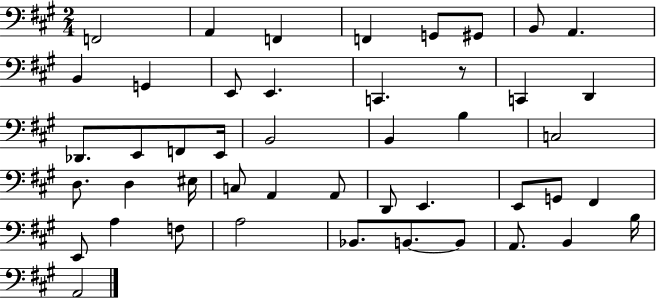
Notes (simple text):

F2/h A2/q F2/q F2/q G2/e G#2/e B2/e A2/q. B2/q G2/q E2/e E2/q. C2/q. R/e C2/q D2/q Db2/e. E2/e F2/e E2/s B2/h B2/q B3/q C3/h D3/e. D3/q E#3/s C3/e A2/q A2/e D2/e E2/q. E2/e G2/e F#2/q E2/e A3/q F3/e A3/h Bb2/e. B2/e. B2/e A2/e. B2/q B3/s A2/h